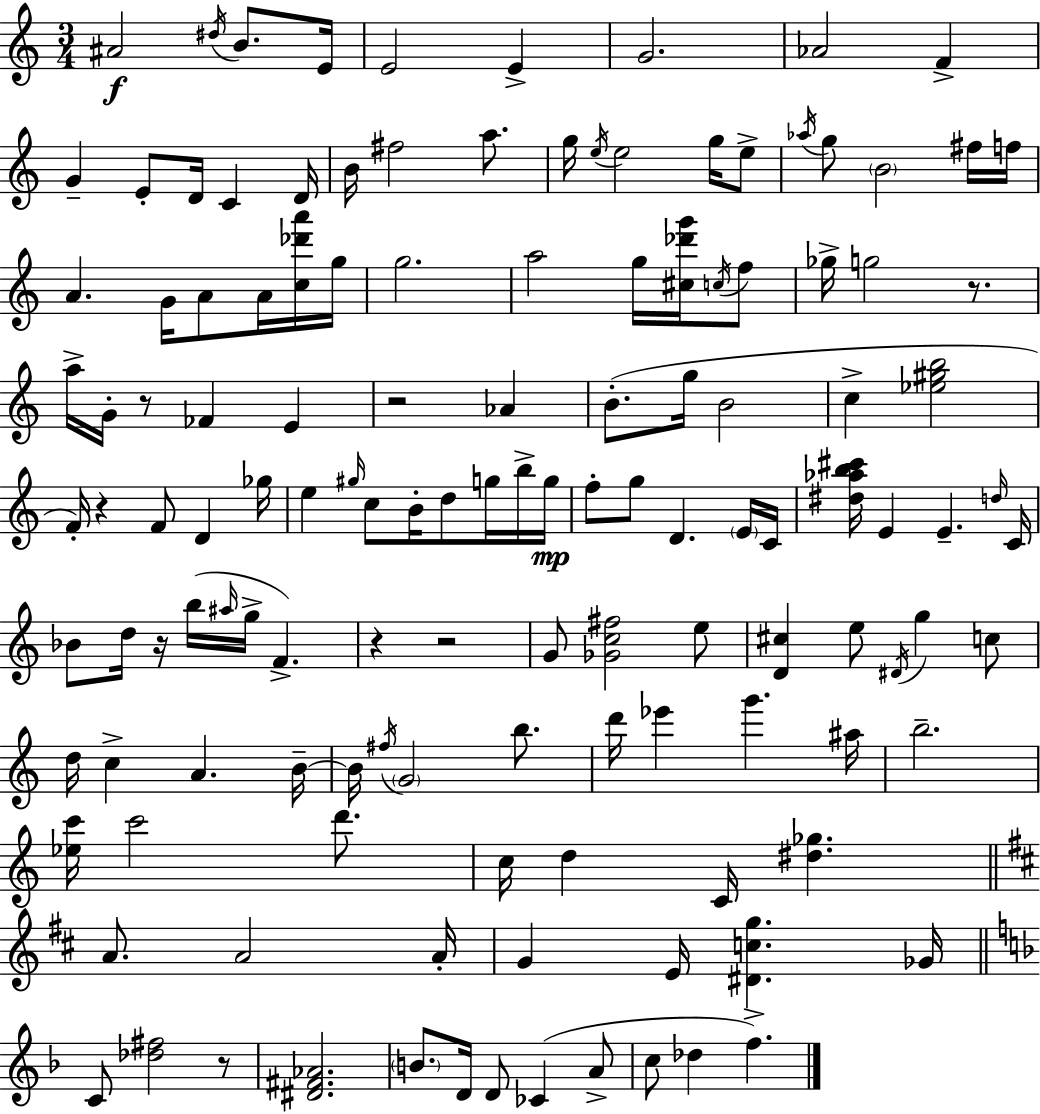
X:1
T:
M:3/4
L:1/8
K:Am
!f!^A4 {/^d/2} B3/2 E/2 | E4 !accent!E2 | G6 | _A4 !accent!F2 |
!tenuto!G2 .E D/2 C2 D/2 | B/2 ^f4 a3/2 | g/2 {/e/2} e4 g/2 !accent!e | {/_a/2} g B4 ^f/2 =f/2 |
A3 G/2 A A/2 [c_d'a']/2 g/2 | g6 | a4 g/2 [^c_d'g']/2 {/=c/2} f | !accent!_g/2 =g4 z3/2 |
!accent!a/2 .G/2 z _F2 E2 | z4 _A2 | (.B3/2 g/2 B4 | !accent!c2 [_e^gb]4 |
.F/2) z2 F D2 _g/2 | e2 {^g/2} c .B/2 d =g/2 !accent!b/2 !mp!=g/2 | .f g D3 E/2 C/2 | [^d_ab^c']/2 E2 !tenuto!E3 {=d/2} =C/2 |
_B d/2 z/2 (=b/2 {^a/2} !accent!g/2 !accent!F3) | z2 z4 | G [_Gc^f]4 e | [D^c]2 e {/^D/2} g2 =c |
d/2 !accent!c2 A3 !tenuto!B/2- | B/2 {/^f/2} G4 b3/2 | d'/2 _e'2 g'3 ^a/2 | !tenuto!b6 |
[_ec']/2 c'4 d'3/2 | c/2 d2 C/2 [^d_g]3 ||
K:D
A3/2 A4 .A/2 | G2 E/2 [^D=cg]3 _G/2 ||
K:Dm
C [_d^f]4 z | [^D^F_A]6 | =B3/2 D/2 D (_C2 !accent!A | c _d2 !accent!f3) |]